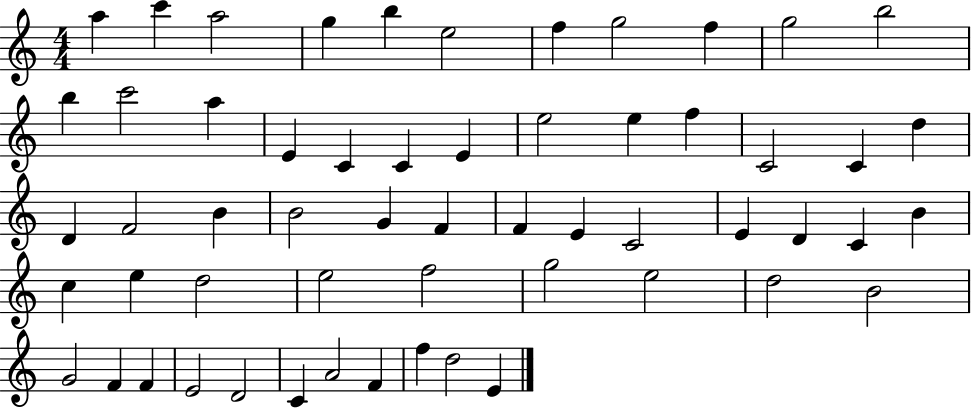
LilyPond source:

{
  \clef treble
  \numericTimeSignature
  \time 4/4
  \key c \major
  a''4 c'''4 a''2 | g''4 b''4 e''2 | f''4 g''2 f''4 | g''2 b''2 | \break b''4 c'''2 a''4 | e'4 c'4 c'4 e'4 | e''2 e''4 f''4 | c'2 c'4 d''4 | \break d'4 f'2 b'4 | b'2 g'4 f'4 | f'4 e'4 c'2 | e'4 d'4 c'4 b'4 | \break c''4 e''4 d''2 | e''2 f''2 | g''2 e''2 | d''2 b'2 | \break g'2 f'4 f'4 | e'2 d'2 | c'4 a'2 f'4 | f''4 d''2 e'4 | \break \bar "|."
}